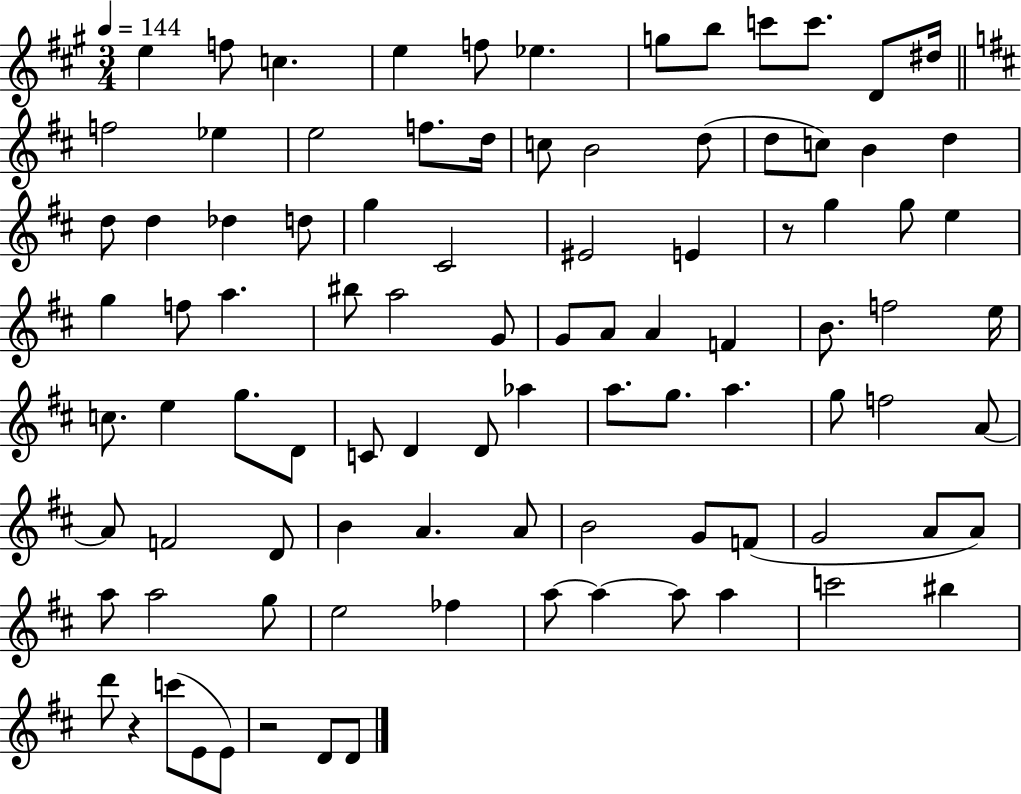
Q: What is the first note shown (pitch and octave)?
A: E5